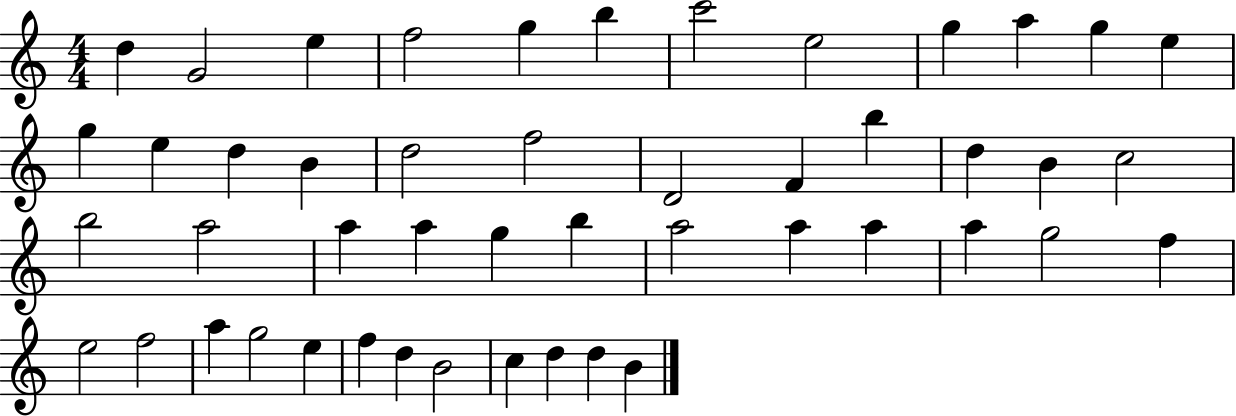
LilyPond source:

{
  \clef treble
  \numericTimeSignature
  \time 4/4
  \key c \major
  d''4 g'2 e''4 | f''2 g''4 b''4 | c'''2 e''2 | g''4 a''4 g''4 e''4 | \break g''4 e''4 d''4 b'4 | d''2 f''2 | d'2 f'4 b''4 | d''4 b'4 c''2 | \break b''2 a''2 | a''4 a''4 g''4 b''4 | a''2 a''4 a''4 | a''4 g''2 f''4 | \break e''2 f''2 | a''4 g''2 e''4 | f''4 d''4 b'2 | c''4 d''4 d''4 b'4 | \break \bar "|."
}